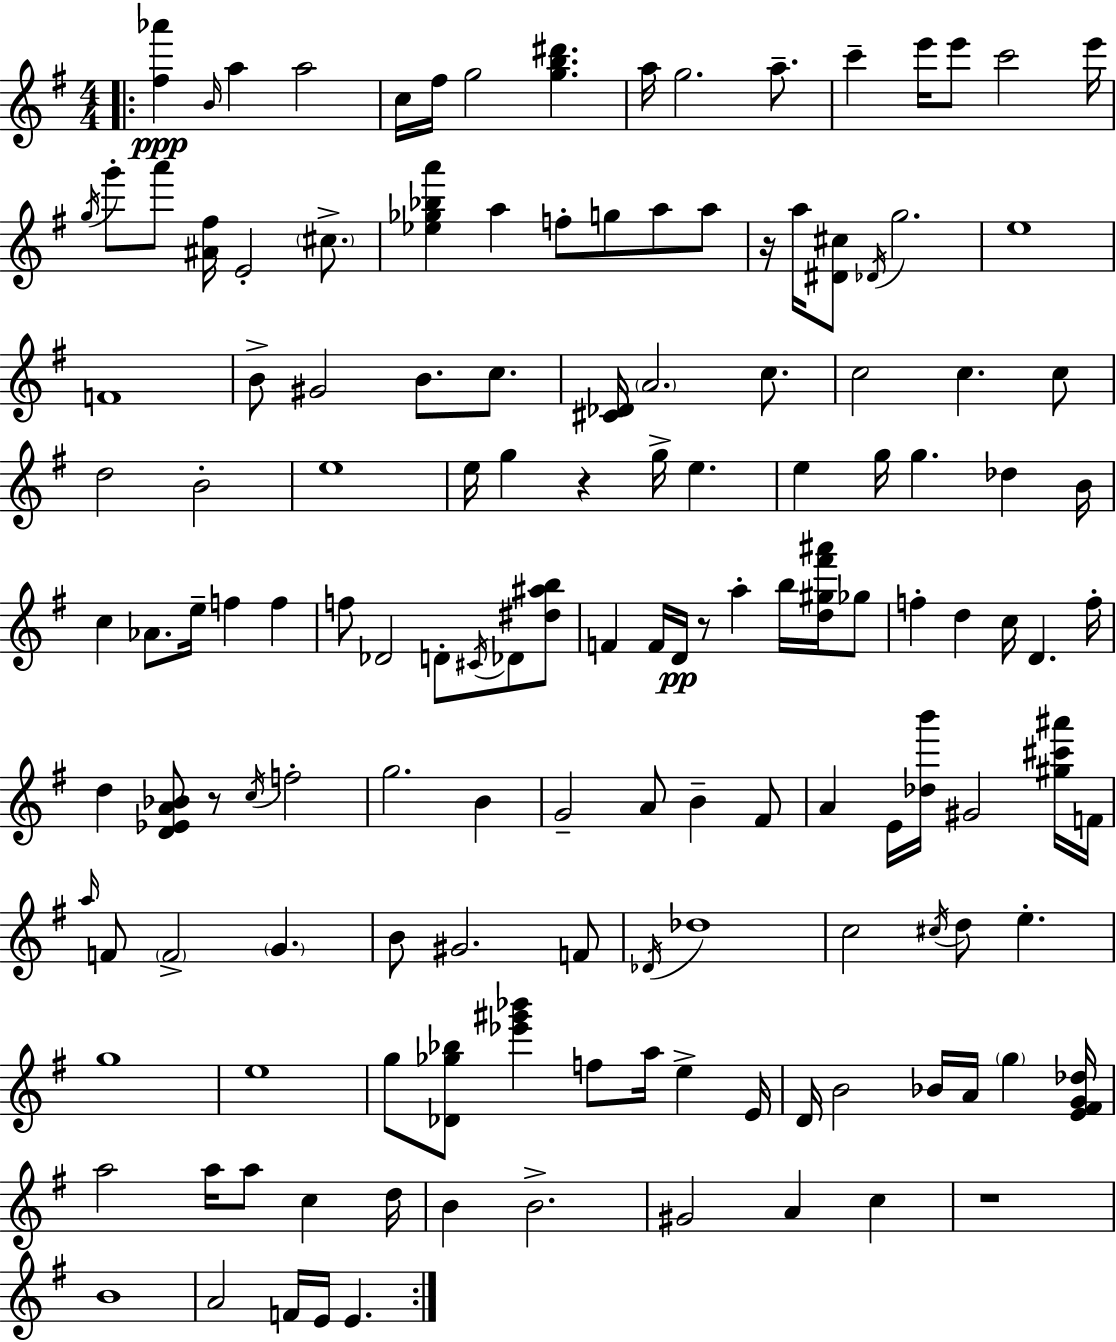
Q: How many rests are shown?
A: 5